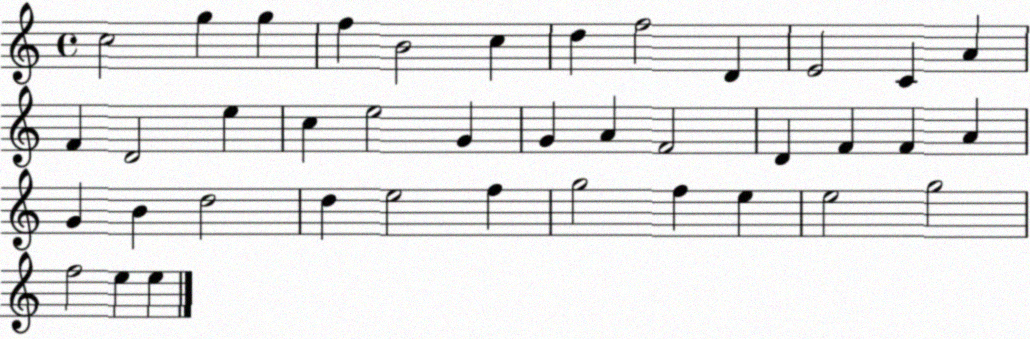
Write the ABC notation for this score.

X:1
T:
M:C
L:1/8
K:C
c4 g2 g2 | f2 B4 c2 | d2 f4 D2 | E4 C2 A2 |
F2 D4 e2 | c2 e4 G2 | G2 A2 F4 | D2 F2 F2 A2 |
G2 B2 d4 | d2 e4 f2 | g4 f2 e2 | e4 g4 |
f4 e2 e2 |]